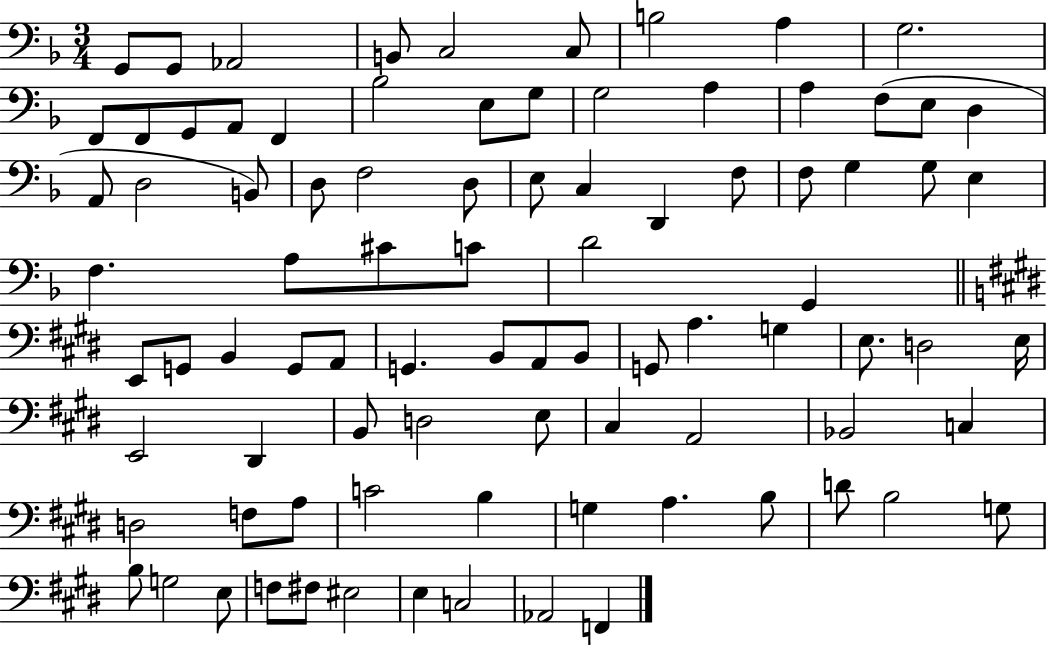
X:1
T:
M:3/4
L:1/8
K:F clef=bass
G,, G,, _A,,4 | =B,, C,4 C, | =B,4 A,2 | G,6 |
F,, F,, G,, A,, F,,2 | B,4 E, G, | G,4 A,2 | A,2 (F, E, D,2 |
A,, D,4 =B,,) | D, F,4 D, | E, C,2 D,,2 F, | F, G,2 G, E,2 |
F,3 A, ^C =C | D4 G,,2 ||
K:E clef=bass
E,, =G,, B,,2 =G,, A,, | =G,,3 B,, A,, B,, | =G,, A,3 =G,2 | E,3/2 =D,4 E,/2 |
E,,4 D,,2 | B,, =D,4 E, | C,2 A,,4 | _B,,4 =C,2 |
=D,4 =F, A, | =C4 B,2 | =G,2 A,3 B, | =D B,4 =G, |
B, =G,4 E, | =F, ^F, ^E,4 | E,2 =C,4 | _A,,4 =F,,2 |]